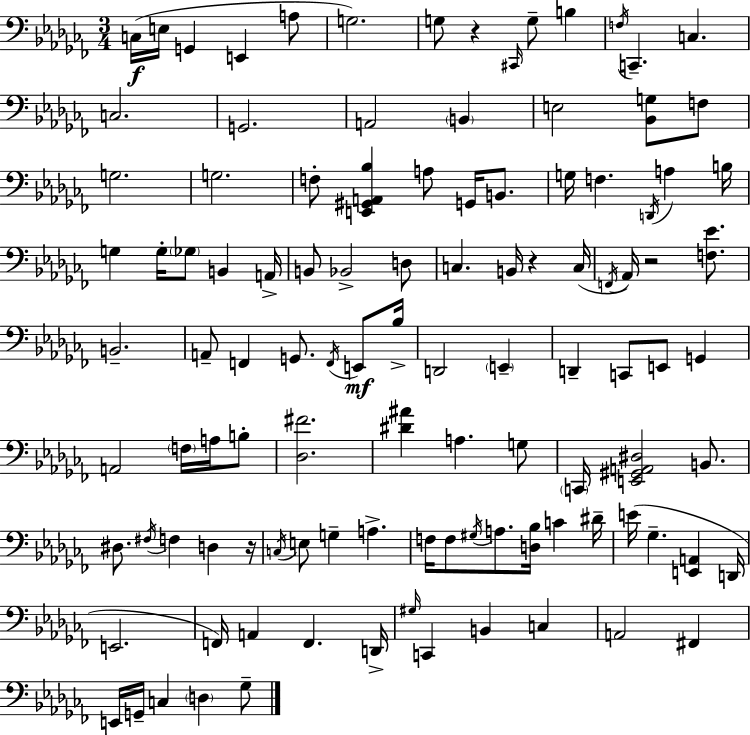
{
  \clef bass
  \numericTimeSignature
  \time 3/4
  \key aes \minor
  c16(\f e16 g,4 e,4 a8 | g2.) | g8 r4 \grace { cis,16 } g8-- b4 | \acciaccatura { f16 } c,4.-- c4. | \break c2. | g,2. | a,2 \parenthesize b,4 | e2 <bes, g>8 f8 | \break g2. | g2. | f8-. <e, gis, a, bes>4 a8 g,16 b,8. | g16 f4. \acciaccatura { d,16 } a4 b16 | \break g4 g16-. \parenthesize ges8 b,4 a,16-> | b,8 bes,2-> d8 | c4. b,16 r4 c16( | \acciaccatura { f,16 } aes,16) r2 <f ees'>8. | \break b,2.-- | a,8-- f,4 g,8. \acciaccatura { f,16 } e,8\mf bes16-> | d,2 \parenthesize e,4-- | d,4-- c,8 e,8 g,4 | \break a,2 \parenthesize f16 a16 b8-. | <des fis'>2. | <dis' ais'>4 a4. g8 | \parenthesize c,16 <e, gis, a, dis>2 b,8. | \break dis8. \acciaccatura { fis16 } f4 d4 r16 | \acciaccatura { c16 } e8 g4-- a4.-> | f16 f8 \acciaccatura { gis16 } a8. <d bes>16 c'4 dis'16-- | e'16( ges4.-- <e, a,>4 d,16 | \break e,2. | f,16) a,4 f,4. d,16-> | \grace { gis16 } c,4 b,4 c4 | a,2 fis,4 | \break e,16 g,16-- c4 \parenthesize d4 ges8-- | \bar "|."
}